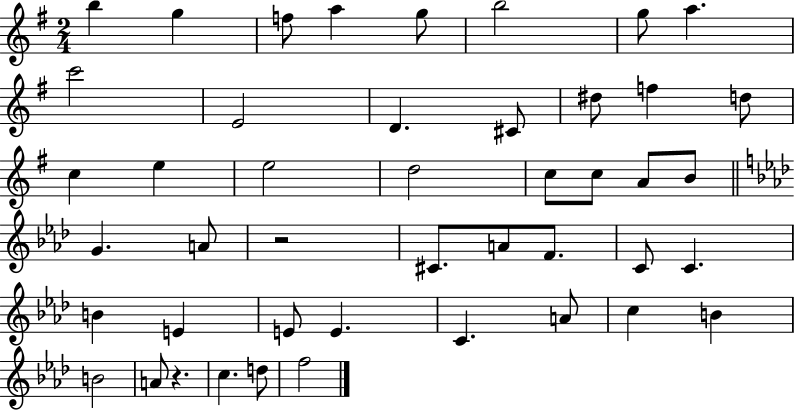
B5/q G5/q F5/e A5/q G5/e B5/h G5/e A5/q. C6/h E4/h D4/q. C#4/e D#5/e F5/q D5/e C5/q E5/q E5/h D5/h C5/e C5/e A4/e B4/e G4/q. A4/e R/h C#4/e. A4/e F4/e. C4/e C4/q. B4/q E4/q E4/e E4/q. C4/q. A4/e C5/q B4/q B4/h A4/e R/q. C5/q. D5/e F5/h